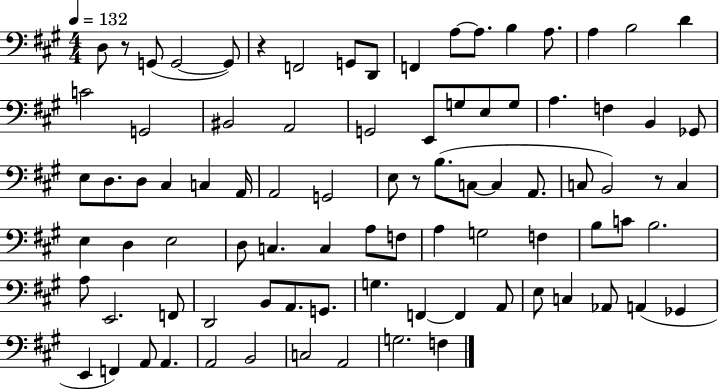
{
  \clef bass
  \numericTimeSignature
  \time 4/4
  \key a \major
  \tempo 4 = 132
  d8 r8 g,8( g,2~ g,8) | r4 f,2 g,8 d,8 | f,4 a8~ a8. b4 a8. | a4 b2 d'4 | \break c'2 g,2 | bis,2 a,2 | g,2 e,8 g8 e8 g8 | a4. f4 b,4 ges,8 | \break e8 d8. d8 cis4 c4 a,16 | a,2 g,2 | e8 r8 b8.( c8~ c4 a,8. | c8 b,2) r8 c4 | \break e4 d4 e2 | d8 c4. c4 a8 f8 | a4 g2 f4 | b8 c'8 b2. | \break a8 e,2. f,8 | d,2 b,8 a,8. g,8. | g4. f,4~ f,4 a,8 | e8 c4 aes,8 a,4( ges,4 | \break e,4 f,4) a,8 a,4. | a,2 b,2 | c2 a,2 | g2. f4 | \break \bar "|."
}